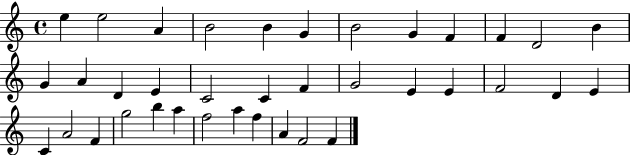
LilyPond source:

{
  \clef treble
  \time 4/4
  \defaultTimeSignature
  \key c \major
  e''4 e''2 a'4 | b'2 b'4 g'4 | b'2 g'4 f'4 | f'4 d'2 b'4 | \break g'4 a'4 d'4 e'4 | c'2 c'4 f'4 | g'2 e'4 e'4 | f'2 d'4 e'4 | \break c'4 a'2 f'4 | g''2 b''4 a''4 | f''2 a''4 f''4 | a'4 f'2 f'4 | \break \bar "|."
}